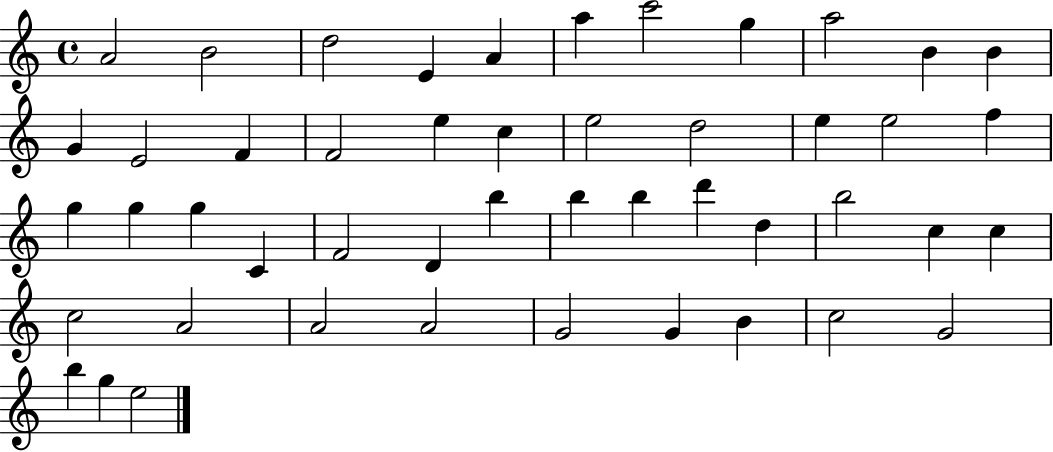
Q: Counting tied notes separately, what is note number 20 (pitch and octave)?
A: E5